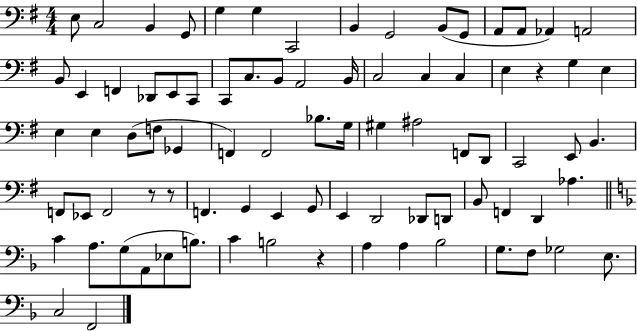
X:1
T:
M:4/4
L:1/8
K:G clef=bass
E, C,4 B,,2 G,, | G,2 G,2 C,,4 | B,,2 G,,4 (B,, G,, | A,, A,, _A,,2) =A,,4 |
B,, E,,2 =F,,2 _D,, E,, C,, | C,, C,3/2 B,, A,,4 B,,/2 | C,4 C,2 C,2 | E,2 z2 G,2 E,2 |
E,2 E,2 (D, =F, _G,,2 | =F,,2) =F,,4 _B,3/2 G,/2 | ^G,2 ^A,4 =F,, D,, | C,,4 E,, B,,3 |
=F,, _E,, =F,,4 z z | =F,,3 G,,2 E,,2 G,, | E,,2 D,,4 _D,, =D,, | B,, =F,,2 D,,2 _A,3 ||
K:Dm clef=bass
C2 A,3/2 (G, A,, _E, =B,3/2) | C2 =B,4 z2 | A,2 A,2 B,4 | G,3/2 F, _G,4 E,3/2 |
C,4 F,,4 |]